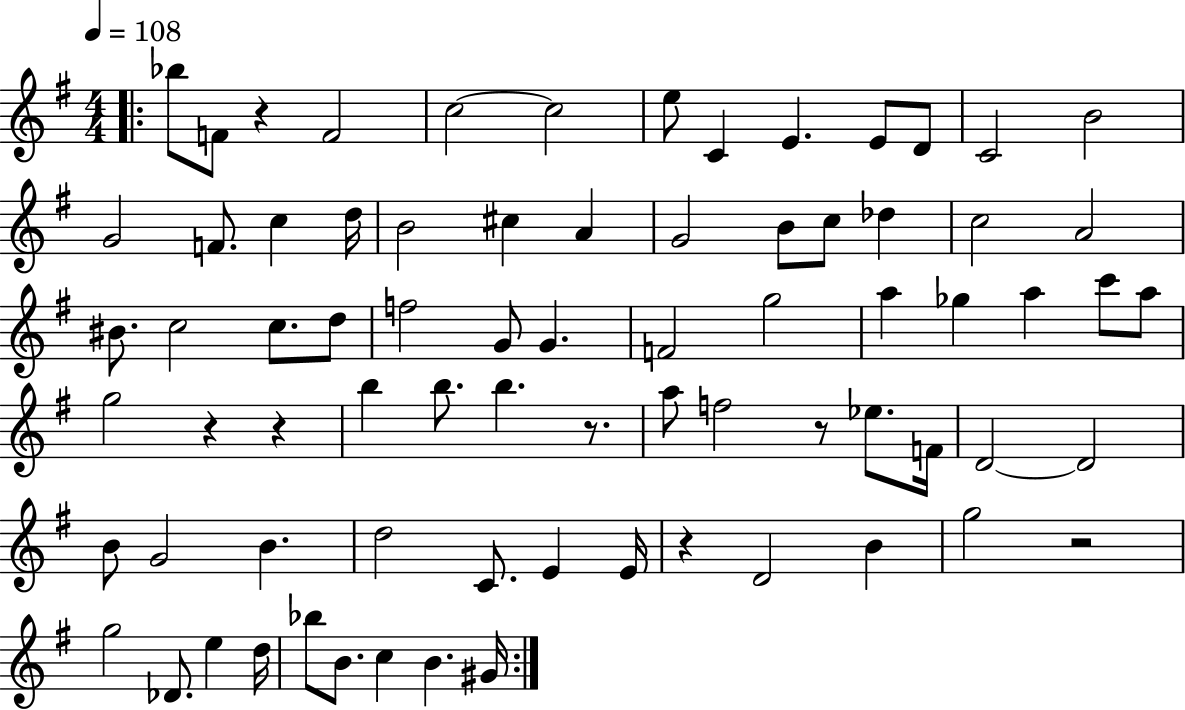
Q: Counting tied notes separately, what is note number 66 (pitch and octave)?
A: C5